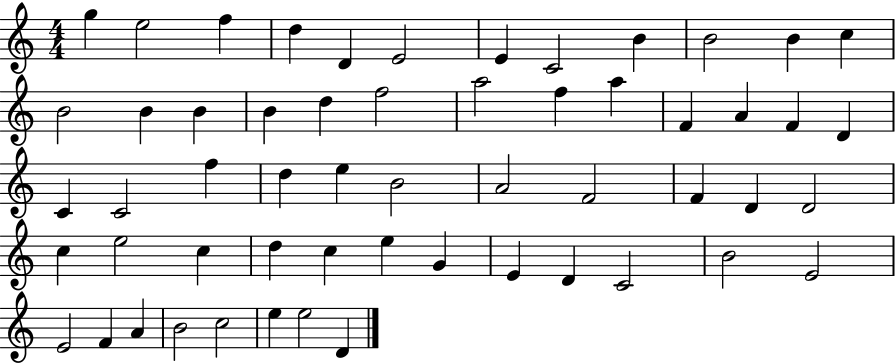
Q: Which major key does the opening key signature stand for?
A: C major